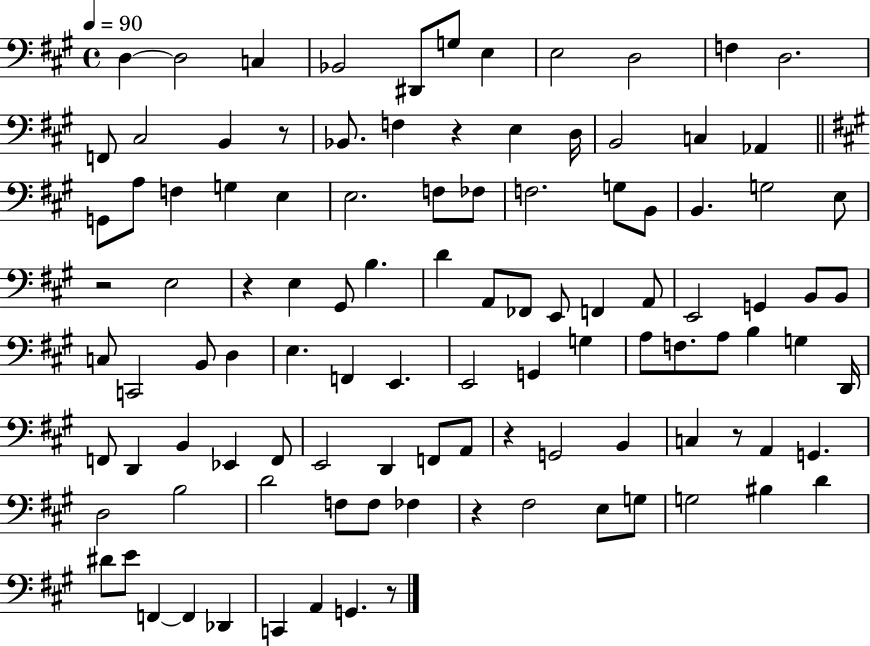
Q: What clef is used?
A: bass